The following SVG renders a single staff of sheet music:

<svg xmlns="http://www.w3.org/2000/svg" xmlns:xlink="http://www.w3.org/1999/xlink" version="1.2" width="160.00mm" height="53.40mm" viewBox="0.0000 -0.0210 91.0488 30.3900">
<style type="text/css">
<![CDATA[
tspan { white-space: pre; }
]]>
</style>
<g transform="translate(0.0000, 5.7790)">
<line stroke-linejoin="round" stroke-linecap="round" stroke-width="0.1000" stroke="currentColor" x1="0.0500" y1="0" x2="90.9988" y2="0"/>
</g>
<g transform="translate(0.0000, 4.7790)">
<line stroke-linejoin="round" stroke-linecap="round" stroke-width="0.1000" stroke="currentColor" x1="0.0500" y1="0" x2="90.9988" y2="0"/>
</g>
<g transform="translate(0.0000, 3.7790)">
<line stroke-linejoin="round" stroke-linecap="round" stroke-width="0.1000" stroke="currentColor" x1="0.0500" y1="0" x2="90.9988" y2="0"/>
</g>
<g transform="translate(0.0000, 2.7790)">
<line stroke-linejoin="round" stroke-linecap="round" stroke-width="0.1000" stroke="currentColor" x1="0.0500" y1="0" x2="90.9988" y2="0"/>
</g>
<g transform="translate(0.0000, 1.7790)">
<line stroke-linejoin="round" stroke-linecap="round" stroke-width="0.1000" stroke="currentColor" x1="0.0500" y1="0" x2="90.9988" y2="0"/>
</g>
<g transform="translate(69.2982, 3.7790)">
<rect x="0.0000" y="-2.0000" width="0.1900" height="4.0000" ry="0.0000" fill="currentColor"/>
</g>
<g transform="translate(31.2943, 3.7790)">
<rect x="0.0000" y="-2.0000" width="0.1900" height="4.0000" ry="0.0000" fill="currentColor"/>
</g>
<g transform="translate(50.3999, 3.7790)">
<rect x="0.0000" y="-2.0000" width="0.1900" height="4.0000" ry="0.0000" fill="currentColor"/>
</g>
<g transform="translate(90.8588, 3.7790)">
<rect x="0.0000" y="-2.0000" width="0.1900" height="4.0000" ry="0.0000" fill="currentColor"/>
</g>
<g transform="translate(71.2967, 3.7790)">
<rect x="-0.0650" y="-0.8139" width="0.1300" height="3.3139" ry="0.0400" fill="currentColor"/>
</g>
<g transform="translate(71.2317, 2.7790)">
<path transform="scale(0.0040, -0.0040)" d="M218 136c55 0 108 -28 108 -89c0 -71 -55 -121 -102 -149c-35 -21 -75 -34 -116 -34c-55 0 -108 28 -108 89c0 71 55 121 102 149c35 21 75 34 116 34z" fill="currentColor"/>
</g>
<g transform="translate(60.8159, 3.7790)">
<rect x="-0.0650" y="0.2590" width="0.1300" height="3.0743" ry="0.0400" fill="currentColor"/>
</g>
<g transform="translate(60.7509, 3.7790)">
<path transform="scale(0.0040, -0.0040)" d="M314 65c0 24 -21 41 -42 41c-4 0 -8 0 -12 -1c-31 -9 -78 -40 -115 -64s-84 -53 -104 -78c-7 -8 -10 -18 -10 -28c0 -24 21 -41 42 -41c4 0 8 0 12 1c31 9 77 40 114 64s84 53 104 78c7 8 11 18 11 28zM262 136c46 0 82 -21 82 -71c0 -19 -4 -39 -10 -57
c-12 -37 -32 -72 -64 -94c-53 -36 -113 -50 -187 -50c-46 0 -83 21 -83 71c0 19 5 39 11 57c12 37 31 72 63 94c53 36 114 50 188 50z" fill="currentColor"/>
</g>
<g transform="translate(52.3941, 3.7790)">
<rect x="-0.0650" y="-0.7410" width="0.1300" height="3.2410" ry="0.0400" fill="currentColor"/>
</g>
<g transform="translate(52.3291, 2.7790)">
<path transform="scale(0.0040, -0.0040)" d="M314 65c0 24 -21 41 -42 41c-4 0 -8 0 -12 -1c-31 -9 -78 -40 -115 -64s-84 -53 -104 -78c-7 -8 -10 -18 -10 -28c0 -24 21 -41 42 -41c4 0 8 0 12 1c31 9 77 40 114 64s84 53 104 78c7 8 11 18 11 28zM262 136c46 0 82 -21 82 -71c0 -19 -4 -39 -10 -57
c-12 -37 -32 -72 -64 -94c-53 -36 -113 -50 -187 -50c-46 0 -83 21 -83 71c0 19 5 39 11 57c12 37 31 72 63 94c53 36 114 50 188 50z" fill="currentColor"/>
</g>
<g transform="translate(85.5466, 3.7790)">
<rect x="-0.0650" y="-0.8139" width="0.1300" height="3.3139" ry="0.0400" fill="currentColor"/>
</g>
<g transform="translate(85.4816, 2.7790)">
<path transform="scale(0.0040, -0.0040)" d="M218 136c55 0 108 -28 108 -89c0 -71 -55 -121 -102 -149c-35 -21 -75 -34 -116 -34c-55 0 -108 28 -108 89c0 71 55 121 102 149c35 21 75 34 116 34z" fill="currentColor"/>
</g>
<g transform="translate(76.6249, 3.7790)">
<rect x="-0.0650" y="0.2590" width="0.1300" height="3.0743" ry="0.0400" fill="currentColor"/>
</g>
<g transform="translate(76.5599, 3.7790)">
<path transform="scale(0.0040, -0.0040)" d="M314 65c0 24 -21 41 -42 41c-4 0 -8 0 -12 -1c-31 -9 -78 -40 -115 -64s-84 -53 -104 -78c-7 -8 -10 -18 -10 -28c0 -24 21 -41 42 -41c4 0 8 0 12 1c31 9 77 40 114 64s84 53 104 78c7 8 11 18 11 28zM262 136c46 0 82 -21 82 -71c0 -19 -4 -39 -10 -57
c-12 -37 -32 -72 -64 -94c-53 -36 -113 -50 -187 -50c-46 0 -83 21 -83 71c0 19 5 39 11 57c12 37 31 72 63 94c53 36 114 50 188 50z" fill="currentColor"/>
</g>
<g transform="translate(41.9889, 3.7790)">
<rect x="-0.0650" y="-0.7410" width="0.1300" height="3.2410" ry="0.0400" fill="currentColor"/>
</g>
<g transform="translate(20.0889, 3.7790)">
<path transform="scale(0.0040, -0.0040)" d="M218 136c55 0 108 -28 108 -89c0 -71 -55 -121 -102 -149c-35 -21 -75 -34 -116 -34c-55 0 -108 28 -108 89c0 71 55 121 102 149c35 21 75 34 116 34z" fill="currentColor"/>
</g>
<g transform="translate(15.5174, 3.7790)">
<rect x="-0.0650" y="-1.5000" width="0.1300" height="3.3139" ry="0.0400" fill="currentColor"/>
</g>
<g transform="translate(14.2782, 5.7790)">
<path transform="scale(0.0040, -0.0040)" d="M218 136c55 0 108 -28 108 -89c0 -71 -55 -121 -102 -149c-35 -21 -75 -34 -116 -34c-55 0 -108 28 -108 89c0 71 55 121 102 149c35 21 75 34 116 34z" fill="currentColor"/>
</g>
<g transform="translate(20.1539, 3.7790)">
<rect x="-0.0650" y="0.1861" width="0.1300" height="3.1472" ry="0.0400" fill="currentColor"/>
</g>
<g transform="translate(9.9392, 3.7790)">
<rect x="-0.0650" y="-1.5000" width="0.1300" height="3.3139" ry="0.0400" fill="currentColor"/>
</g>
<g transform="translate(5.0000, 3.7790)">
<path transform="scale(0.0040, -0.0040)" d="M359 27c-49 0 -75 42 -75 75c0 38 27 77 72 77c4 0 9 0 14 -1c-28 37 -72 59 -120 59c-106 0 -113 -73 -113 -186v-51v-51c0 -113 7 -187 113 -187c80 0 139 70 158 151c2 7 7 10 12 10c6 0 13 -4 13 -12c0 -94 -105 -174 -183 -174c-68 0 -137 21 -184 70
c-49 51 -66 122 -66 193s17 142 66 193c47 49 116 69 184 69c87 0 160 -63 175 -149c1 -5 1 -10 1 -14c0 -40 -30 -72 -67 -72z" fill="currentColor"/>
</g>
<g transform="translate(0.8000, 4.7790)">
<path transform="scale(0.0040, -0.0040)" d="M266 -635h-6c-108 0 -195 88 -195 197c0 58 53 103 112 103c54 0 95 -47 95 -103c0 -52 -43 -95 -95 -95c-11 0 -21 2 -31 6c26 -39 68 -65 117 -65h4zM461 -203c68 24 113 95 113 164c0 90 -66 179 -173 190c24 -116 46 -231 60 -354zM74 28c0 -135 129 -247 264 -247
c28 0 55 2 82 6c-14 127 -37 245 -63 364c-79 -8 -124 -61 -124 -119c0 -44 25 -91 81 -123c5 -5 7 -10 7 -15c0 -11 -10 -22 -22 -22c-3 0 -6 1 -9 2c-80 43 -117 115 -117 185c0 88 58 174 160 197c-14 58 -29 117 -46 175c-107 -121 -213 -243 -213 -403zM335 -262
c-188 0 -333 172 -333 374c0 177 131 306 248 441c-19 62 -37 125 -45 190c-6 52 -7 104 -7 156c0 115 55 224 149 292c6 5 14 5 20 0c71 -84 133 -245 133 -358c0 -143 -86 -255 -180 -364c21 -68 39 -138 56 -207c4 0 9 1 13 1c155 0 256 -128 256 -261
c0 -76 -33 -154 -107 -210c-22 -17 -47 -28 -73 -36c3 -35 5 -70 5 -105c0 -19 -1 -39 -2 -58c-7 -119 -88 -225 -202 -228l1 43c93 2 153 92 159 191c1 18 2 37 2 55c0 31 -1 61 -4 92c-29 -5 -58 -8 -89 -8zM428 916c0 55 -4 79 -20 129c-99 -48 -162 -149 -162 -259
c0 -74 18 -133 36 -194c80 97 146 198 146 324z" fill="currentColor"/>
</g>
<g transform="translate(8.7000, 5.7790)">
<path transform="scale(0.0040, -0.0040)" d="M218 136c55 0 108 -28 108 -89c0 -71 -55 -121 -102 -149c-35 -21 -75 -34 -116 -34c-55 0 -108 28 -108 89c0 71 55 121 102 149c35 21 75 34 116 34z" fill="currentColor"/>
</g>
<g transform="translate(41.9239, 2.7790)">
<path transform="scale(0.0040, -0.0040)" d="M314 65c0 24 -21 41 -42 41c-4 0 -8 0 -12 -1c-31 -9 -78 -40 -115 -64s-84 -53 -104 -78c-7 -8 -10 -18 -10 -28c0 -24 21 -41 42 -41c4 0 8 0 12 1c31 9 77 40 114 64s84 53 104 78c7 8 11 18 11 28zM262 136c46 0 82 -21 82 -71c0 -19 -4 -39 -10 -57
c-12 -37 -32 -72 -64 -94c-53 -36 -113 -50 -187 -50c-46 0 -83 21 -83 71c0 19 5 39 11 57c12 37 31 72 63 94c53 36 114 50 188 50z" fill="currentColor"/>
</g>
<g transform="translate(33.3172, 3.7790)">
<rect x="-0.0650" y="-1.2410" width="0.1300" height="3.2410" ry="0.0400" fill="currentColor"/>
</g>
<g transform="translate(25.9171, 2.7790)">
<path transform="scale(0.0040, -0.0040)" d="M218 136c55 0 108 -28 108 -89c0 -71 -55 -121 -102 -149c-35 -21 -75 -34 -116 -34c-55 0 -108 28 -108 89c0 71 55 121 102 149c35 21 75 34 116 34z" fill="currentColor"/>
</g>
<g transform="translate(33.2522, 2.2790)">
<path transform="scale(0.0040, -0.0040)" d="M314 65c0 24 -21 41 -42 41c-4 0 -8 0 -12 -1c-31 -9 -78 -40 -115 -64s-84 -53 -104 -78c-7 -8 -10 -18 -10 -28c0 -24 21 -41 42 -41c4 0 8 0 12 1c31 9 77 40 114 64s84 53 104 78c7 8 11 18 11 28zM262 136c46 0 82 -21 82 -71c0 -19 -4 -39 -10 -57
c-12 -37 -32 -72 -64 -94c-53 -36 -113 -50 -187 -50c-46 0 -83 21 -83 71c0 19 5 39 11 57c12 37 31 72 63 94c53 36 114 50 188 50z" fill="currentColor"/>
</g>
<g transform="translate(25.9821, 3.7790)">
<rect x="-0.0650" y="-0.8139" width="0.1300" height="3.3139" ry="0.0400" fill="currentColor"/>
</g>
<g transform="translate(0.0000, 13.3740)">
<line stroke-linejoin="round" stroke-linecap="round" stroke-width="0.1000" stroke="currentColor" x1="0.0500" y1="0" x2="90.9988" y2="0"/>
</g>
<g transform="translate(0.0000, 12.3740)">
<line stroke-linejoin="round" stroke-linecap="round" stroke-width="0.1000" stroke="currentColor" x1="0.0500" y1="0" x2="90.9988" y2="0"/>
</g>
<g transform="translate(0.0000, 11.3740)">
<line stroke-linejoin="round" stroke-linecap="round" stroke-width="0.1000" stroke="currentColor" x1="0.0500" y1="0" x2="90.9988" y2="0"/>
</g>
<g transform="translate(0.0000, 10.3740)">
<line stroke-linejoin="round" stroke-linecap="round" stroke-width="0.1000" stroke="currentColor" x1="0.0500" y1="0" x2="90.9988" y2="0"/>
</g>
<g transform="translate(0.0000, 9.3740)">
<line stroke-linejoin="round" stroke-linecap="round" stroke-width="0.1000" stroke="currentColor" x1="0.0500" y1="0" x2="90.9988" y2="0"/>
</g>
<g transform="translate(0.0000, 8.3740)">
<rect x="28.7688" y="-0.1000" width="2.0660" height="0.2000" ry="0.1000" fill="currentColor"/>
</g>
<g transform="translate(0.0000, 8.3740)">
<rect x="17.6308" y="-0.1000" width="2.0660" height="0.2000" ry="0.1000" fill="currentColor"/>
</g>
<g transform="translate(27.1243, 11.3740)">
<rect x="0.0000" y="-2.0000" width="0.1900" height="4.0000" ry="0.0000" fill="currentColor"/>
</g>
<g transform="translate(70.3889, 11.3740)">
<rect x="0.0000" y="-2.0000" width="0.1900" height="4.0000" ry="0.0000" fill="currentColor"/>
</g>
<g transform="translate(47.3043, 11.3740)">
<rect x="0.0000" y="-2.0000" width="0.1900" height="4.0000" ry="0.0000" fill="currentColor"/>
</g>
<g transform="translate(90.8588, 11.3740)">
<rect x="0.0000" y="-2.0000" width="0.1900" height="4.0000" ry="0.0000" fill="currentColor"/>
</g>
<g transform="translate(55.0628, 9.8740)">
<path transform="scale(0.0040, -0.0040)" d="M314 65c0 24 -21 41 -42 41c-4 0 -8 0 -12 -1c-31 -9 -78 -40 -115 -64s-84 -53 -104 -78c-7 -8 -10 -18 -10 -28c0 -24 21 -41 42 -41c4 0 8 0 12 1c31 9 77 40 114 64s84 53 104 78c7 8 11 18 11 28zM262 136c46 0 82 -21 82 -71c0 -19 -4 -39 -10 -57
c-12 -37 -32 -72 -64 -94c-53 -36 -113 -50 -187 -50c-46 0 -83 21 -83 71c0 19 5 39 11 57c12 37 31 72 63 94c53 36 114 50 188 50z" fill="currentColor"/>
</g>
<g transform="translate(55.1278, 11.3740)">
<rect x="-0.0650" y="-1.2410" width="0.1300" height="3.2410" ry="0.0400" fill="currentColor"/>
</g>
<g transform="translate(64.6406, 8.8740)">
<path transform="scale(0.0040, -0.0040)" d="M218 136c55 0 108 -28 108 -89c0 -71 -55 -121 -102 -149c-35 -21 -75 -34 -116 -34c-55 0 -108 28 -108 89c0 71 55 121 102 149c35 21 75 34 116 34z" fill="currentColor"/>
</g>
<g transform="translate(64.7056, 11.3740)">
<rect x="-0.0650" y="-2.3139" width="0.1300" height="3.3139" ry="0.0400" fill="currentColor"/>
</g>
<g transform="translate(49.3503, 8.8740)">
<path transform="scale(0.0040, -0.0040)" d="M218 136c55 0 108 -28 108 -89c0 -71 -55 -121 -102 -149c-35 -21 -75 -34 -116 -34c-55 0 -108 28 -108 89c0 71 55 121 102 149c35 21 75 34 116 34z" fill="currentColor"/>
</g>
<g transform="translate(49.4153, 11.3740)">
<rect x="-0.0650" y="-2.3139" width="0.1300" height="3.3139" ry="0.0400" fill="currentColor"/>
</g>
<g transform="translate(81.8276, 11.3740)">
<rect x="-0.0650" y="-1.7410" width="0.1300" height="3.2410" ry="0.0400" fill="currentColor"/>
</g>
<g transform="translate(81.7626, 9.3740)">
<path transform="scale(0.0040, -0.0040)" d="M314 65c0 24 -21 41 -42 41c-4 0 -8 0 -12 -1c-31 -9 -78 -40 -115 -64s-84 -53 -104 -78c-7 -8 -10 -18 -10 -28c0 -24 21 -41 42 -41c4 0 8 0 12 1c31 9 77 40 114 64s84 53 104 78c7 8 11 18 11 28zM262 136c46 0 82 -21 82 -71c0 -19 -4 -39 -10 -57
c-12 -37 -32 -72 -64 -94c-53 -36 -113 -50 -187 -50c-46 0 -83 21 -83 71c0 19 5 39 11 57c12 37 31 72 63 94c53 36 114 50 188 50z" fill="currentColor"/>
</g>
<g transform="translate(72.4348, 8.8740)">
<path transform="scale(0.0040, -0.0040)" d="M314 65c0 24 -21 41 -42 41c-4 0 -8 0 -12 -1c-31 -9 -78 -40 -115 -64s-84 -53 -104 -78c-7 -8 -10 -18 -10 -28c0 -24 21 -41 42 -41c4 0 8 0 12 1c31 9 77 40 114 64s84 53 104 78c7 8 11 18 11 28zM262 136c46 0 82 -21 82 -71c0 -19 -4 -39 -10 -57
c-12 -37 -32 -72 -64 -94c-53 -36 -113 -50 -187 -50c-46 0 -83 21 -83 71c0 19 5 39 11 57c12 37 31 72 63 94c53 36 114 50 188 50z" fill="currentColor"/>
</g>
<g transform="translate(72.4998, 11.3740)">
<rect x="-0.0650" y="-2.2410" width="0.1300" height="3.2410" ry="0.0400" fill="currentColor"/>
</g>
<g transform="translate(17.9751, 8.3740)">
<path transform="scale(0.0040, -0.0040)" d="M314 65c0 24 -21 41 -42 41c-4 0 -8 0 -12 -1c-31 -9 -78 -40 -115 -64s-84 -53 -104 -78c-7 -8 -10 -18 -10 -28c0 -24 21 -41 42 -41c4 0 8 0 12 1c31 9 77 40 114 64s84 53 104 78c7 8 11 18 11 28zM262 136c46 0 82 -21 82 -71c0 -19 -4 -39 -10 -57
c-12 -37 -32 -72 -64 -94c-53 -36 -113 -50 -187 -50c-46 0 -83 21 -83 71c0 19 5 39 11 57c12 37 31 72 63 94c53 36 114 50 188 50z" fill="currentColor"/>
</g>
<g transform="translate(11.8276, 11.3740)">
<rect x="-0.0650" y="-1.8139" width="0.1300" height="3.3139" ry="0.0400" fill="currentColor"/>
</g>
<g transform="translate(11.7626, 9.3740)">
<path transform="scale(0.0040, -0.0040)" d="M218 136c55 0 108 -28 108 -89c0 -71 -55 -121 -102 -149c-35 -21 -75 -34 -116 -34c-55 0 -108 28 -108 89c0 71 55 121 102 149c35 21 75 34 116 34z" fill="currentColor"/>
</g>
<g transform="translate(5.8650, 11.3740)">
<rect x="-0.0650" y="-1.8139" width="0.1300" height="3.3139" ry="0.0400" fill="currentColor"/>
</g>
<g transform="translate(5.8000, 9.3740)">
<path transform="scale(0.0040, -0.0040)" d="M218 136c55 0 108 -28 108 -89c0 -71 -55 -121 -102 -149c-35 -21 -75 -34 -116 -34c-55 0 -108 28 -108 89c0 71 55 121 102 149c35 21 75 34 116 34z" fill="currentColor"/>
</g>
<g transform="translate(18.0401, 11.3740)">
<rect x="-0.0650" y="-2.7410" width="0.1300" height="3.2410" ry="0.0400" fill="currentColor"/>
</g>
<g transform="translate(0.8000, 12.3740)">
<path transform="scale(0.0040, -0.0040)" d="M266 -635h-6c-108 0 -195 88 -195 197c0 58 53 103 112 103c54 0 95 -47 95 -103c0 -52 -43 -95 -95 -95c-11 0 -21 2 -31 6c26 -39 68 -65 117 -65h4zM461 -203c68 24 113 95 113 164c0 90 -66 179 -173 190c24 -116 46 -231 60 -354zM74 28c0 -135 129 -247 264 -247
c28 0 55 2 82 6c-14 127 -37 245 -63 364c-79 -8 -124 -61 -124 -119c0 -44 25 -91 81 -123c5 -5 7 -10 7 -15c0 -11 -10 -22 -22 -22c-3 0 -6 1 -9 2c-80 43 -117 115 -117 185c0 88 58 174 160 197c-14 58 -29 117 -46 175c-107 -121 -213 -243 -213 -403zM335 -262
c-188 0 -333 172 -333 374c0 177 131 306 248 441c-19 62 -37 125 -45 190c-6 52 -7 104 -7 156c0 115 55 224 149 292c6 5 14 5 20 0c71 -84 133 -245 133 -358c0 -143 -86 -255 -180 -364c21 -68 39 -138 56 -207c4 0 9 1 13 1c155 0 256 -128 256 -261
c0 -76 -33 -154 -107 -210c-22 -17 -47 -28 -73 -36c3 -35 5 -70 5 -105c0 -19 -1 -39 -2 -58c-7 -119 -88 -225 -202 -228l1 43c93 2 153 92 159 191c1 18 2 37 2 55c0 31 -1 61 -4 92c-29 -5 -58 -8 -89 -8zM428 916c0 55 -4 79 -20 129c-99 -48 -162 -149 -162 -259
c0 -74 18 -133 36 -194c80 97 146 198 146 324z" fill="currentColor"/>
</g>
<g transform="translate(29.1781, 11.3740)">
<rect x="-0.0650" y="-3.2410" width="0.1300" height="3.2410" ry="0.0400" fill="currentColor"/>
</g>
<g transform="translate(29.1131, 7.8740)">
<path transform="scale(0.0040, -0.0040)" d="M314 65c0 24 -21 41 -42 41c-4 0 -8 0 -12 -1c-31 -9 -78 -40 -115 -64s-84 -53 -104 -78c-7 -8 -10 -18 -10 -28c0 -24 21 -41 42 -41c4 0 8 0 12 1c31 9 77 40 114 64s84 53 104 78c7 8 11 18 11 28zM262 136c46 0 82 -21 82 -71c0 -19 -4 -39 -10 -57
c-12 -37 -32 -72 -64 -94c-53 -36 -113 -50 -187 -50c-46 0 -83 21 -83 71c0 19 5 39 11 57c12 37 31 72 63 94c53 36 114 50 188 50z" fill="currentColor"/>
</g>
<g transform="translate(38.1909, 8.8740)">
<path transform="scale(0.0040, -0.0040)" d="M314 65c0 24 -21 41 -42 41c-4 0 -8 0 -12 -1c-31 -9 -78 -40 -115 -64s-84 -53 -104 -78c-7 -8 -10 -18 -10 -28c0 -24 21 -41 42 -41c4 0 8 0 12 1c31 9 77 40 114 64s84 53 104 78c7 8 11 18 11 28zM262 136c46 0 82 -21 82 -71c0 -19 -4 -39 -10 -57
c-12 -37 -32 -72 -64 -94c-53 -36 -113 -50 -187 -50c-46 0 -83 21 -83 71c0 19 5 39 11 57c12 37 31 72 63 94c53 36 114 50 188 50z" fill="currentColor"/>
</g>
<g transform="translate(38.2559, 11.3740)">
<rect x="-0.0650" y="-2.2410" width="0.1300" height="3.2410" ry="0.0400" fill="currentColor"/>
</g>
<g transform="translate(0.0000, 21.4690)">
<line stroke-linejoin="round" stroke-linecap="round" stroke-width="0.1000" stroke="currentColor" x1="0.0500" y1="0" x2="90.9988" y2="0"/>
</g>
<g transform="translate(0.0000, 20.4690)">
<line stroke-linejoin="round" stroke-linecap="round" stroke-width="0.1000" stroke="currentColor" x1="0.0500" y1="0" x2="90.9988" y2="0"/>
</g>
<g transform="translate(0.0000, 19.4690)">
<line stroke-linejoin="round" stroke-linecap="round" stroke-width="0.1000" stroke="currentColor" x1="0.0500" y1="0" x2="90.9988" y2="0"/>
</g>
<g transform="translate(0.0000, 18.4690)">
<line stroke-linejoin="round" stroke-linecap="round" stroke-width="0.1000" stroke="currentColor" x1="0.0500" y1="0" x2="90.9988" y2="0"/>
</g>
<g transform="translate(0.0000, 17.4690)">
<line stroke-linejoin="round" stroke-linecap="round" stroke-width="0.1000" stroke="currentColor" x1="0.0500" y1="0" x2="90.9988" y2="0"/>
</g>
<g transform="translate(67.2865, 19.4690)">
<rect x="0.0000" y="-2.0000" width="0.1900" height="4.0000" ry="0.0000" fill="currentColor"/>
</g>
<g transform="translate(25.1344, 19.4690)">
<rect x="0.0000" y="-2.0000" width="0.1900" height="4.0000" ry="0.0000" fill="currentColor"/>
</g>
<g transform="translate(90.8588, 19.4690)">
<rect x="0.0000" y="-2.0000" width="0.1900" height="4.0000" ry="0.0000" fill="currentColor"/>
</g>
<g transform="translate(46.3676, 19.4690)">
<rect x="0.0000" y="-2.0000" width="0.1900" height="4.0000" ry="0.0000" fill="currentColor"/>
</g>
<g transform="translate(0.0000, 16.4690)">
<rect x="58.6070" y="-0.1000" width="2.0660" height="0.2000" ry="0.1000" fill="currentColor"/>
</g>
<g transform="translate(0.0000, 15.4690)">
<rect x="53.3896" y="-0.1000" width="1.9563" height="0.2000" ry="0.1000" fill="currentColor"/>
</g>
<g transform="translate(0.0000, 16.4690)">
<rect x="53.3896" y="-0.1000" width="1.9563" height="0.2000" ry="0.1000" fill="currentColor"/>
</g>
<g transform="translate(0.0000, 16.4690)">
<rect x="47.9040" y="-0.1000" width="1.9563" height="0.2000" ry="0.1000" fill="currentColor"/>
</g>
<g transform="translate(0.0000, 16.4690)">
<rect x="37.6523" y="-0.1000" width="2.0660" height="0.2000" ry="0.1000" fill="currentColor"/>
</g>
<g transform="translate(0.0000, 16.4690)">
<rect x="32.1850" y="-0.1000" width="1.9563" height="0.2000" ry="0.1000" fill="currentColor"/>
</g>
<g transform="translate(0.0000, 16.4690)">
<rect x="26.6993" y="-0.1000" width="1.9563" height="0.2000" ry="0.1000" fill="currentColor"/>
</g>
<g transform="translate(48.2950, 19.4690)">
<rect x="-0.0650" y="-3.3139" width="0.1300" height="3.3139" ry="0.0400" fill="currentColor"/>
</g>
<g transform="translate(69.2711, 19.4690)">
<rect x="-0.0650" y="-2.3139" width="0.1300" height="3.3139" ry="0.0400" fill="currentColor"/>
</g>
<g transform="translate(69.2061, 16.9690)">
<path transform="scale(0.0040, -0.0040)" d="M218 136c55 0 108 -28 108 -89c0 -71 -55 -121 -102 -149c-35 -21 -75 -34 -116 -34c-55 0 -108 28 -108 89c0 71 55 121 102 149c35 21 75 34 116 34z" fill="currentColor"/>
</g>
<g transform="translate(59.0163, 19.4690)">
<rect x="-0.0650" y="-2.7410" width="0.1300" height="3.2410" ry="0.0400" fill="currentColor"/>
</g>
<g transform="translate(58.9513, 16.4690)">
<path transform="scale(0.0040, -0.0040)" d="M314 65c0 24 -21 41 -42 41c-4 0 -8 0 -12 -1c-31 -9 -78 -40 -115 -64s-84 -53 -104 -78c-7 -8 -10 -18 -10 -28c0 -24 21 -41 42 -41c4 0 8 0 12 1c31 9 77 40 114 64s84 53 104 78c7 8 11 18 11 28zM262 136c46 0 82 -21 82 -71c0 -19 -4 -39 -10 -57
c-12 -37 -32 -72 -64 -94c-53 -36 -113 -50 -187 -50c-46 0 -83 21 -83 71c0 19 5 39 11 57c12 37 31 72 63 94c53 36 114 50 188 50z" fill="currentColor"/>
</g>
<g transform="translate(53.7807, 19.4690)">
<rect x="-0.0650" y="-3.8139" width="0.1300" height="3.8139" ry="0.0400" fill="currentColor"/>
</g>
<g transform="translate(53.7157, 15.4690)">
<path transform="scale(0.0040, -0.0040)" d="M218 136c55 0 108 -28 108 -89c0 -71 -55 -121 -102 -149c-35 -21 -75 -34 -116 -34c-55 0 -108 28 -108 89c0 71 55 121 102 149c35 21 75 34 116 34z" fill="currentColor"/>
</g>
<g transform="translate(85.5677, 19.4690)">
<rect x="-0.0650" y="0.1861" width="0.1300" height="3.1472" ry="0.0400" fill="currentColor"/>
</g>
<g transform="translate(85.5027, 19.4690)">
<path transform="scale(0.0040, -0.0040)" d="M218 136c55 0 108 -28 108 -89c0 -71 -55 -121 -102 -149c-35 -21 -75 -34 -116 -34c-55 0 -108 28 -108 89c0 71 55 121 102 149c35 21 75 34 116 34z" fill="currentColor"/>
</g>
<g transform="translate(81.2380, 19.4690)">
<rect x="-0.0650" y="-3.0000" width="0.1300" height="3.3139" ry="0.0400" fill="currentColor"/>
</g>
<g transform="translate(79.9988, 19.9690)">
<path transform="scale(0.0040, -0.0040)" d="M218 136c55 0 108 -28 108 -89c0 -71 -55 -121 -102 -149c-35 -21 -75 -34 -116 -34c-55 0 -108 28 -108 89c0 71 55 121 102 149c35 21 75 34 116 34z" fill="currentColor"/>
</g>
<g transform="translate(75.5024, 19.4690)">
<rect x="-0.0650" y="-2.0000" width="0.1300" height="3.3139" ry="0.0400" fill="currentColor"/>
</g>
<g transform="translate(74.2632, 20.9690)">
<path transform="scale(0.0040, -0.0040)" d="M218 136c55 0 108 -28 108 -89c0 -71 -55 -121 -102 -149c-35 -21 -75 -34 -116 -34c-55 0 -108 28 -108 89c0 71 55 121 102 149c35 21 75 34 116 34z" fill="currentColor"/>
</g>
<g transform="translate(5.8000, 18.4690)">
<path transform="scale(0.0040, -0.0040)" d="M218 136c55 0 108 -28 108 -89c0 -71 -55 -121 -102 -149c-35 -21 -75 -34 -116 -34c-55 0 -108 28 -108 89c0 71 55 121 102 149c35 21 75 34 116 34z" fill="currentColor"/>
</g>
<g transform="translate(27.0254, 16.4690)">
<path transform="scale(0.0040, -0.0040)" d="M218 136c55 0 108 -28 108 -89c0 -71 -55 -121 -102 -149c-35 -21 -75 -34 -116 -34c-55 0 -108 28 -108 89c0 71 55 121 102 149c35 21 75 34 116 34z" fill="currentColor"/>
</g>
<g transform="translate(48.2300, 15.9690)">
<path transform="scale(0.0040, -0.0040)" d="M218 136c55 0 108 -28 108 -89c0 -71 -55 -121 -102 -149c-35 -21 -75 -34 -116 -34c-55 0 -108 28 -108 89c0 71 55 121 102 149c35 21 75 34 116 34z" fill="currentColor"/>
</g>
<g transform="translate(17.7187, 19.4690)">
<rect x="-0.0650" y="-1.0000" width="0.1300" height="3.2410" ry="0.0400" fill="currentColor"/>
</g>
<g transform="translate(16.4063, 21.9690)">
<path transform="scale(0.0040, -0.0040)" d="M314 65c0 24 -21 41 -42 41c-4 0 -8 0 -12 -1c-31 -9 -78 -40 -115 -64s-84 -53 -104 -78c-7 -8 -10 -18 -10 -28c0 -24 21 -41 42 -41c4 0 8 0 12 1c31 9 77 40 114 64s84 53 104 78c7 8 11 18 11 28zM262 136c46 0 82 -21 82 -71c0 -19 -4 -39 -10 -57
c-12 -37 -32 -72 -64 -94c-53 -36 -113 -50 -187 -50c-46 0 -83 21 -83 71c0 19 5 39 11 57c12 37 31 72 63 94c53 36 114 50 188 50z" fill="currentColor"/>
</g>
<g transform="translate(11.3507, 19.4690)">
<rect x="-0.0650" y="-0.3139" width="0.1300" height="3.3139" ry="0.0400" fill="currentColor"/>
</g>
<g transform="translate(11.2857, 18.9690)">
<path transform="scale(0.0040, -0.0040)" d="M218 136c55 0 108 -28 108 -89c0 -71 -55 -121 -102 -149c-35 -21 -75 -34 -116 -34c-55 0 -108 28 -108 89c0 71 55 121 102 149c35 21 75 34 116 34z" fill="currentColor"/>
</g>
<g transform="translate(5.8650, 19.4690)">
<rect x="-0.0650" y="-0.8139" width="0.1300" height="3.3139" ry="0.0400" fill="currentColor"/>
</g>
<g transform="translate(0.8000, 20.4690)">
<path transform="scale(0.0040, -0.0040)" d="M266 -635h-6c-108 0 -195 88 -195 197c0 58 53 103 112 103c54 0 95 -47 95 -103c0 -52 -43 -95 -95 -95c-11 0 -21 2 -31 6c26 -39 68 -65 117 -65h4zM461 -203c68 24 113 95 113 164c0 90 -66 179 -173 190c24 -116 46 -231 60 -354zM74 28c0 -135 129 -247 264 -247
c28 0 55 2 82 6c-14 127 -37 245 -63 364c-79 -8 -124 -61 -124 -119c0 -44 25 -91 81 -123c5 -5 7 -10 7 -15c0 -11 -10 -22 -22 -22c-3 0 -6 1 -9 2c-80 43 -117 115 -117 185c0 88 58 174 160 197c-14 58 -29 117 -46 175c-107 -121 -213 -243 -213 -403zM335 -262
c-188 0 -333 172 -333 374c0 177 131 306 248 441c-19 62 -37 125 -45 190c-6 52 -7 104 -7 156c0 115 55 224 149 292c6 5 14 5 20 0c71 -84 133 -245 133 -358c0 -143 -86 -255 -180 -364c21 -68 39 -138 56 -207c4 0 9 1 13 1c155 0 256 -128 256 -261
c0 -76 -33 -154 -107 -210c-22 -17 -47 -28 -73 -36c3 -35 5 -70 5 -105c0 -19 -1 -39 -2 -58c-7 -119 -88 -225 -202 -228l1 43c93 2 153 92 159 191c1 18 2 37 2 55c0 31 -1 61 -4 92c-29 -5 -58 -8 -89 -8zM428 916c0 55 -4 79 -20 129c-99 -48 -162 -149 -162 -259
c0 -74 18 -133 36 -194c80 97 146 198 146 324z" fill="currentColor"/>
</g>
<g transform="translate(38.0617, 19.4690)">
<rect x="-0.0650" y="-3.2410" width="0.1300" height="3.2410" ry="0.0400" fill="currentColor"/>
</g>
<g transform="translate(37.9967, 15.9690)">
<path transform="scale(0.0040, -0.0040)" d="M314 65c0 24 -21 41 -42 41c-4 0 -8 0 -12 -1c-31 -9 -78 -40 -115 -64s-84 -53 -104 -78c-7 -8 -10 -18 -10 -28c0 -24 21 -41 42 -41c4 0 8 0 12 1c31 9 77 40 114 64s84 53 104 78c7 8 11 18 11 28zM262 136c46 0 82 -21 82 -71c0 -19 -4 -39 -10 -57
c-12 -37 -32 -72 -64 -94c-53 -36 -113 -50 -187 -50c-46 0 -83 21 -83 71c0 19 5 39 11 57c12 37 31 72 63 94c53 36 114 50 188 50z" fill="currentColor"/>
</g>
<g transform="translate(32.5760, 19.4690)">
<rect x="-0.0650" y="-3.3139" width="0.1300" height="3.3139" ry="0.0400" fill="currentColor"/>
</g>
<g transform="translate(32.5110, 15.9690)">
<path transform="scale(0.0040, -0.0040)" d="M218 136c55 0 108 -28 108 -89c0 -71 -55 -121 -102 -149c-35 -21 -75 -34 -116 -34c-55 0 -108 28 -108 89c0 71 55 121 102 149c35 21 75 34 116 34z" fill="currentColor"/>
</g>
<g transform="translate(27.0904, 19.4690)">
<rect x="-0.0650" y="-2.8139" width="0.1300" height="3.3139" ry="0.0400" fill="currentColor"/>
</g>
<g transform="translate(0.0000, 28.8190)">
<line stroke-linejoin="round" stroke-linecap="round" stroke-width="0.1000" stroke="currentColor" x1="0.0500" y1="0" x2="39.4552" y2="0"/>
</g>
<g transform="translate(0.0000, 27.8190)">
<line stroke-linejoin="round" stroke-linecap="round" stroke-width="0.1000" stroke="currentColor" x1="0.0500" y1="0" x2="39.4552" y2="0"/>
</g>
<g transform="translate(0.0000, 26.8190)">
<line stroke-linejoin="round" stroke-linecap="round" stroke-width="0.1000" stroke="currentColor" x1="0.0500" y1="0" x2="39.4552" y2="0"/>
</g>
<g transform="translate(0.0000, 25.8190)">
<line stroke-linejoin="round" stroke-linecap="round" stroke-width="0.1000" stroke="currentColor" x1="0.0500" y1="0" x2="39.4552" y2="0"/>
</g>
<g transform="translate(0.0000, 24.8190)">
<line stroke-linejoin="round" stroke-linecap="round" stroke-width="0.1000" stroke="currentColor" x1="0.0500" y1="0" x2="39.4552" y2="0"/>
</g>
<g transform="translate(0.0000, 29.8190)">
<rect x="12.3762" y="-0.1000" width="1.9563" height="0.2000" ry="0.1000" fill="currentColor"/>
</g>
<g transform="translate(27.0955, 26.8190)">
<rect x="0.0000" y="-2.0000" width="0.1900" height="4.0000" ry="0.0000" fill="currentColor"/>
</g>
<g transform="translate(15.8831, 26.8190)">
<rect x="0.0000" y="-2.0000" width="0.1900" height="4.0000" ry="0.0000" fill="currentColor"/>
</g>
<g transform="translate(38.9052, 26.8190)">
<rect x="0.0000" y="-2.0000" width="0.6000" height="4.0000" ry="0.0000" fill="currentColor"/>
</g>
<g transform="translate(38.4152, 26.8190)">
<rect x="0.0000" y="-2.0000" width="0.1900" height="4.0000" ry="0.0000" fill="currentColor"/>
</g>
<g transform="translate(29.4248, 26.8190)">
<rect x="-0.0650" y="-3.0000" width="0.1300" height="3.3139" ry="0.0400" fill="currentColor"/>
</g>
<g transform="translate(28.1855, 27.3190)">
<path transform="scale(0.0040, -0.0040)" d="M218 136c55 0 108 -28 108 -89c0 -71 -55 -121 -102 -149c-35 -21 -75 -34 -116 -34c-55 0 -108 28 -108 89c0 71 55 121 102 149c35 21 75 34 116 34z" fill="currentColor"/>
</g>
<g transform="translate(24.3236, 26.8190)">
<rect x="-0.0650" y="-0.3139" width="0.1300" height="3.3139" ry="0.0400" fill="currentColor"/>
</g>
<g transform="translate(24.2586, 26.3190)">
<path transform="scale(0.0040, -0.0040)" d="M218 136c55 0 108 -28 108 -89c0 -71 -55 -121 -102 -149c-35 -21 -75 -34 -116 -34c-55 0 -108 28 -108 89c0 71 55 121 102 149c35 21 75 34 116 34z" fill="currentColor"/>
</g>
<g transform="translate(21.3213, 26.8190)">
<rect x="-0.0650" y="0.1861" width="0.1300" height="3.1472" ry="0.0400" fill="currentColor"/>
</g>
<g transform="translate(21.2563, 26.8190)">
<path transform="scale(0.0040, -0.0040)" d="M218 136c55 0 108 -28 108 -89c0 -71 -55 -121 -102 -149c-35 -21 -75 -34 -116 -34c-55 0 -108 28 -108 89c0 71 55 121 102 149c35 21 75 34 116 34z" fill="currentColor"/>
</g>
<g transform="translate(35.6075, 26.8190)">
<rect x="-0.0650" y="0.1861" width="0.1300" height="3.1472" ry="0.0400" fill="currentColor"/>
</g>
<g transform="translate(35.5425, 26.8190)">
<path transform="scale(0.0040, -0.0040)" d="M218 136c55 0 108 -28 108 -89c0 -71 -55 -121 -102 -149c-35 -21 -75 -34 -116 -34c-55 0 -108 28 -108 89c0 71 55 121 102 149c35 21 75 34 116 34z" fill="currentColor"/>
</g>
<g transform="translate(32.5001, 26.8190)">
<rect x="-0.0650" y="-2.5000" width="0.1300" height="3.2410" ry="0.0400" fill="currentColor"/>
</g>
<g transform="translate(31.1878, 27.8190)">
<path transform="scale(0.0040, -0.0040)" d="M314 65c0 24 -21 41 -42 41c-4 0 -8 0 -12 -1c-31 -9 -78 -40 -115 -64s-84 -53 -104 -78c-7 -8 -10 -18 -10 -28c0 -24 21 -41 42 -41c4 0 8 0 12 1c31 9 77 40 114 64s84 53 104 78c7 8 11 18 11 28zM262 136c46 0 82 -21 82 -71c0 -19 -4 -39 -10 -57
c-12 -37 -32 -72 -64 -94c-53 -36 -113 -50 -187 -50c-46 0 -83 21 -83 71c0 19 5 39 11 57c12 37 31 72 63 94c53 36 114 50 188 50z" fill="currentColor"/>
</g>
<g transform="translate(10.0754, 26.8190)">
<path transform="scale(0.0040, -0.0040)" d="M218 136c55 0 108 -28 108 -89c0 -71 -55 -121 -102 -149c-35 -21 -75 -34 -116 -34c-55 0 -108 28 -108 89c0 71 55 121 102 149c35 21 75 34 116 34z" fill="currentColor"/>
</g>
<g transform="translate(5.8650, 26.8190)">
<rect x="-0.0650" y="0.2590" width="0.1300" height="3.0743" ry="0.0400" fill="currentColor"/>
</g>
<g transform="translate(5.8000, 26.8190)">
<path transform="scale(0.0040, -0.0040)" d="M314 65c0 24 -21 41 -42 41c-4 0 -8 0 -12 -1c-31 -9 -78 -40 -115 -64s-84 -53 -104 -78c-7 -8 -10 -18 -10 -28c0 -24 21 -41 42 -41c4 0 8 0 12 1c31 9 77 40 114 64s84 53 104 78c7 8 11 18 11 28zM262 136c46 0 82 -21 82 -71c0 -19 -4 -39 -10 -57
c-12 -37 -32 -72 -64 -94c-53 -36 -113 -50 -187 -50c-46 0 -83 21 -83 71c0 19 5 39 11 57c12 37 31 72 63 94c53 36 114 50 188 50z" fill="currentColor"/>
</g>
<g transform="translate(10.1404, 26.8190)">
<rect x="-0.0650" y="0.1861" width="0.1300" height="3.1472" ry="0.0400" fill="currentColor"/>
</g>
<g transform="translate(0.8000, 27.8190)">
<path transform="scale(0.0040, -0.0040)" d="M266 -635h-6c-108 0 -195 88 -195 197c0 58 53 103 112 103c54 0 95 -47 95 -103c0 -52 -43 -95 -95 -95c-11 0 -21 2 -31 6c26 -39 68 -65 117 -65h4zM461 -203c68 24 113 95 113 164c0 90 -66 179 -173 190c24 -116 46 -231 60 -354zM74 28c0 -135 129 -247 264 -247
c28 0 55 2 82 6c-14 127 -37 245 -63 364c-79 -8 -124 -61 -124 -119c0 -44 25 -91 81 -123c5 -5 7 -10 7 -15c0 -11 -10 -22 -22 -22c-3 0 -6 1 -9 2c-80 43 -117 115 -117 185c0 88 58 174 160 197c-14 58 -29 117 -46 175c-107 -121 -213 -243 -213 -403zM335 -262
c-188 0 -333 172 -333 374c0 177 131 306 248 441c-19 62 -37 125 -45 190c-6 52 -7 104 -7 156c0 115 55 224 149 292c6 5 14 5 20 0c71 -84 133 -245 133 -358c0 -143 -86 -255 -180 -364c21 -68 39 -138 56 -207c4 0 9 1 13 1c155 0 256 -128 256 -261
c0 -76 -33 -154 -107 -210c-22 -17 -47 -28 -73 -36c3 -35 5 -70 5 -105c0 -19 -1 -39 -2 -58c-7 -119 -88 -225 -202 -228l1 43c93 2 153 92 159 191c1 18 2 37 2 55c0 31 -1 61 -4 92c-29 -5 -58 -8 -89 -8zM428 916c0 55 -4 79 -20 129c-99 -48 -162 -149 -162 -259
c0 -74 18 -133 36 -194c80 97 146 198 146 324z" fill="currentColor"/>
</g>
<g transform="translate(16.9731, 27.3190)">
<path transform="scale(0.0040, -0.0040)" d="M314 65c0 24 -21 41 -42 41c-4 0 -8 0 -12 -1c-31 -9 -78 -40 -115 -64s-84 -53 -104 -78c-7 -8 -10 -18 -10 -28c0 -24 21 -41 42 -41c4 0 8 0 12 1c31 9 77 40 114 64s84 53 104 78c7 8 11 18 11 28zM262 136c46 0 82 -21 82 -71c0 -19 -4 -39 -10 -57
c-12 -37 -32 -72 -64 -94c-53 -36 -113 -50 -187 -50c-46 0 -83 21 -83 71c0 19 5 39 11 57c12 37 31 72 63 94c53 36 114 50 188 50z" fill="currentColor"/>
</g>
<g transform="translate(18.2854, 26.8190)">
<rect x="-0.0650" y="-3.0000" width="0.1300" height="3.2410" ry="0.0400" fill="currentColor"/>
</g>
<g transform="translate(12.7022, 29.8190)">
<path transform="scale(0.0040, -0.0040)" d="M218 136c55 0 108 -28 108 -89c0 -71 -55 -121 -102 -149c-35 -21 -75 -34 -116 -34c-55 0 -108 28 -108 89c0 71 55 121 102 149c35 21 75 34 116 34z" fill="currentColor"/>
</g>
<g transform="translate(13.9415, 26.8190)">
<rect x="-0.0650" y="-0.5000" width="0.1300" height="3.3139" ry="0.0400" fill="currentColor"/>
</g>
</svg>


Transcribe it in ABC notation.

X:1
T:
M:C
L:1/8
K:C
E2 E2 B2 d2 | e4 d4 | d4 B4 | d2 B4 d2 |
f2 f2 a4 | b4 g4 | g2 e4 g2 | g4 f4 |
d2 c2 D4 | a2 b2 b4 | b2 c'2 a4 | g2 F2 A2 B2 |
B4 B2 C2 | A4 B2 c2 | A2 G4 B2 |]